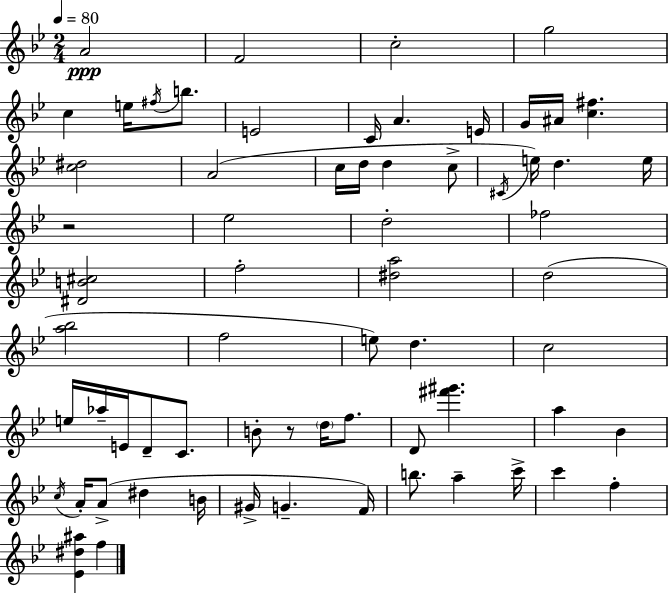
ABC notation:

X:1
T:
M:2/4
L:1/8
Q:1/4=80
K:Gm
!ppp!A4 | F4 | .c4 | g4 |
c2 =e/2 {/^f/2} =b3/2 | =E4 | C/2 A3 =E/2 | G/2 ^A/2 [c^f]3 |
[c^d]4 | (A4 | c/2 d/2 d2 !accent!c | {/^C/2} =e/2) d3 =e/2 |
z4 | e4 | .d4 | _f4 |
[^D=B^c]4 | .f4 | [^da]4 | (d4 |
[ab]4 | f4 | =e) d3 | c4 |
=e/2 !tenuto!_a/2 =E/2 !tenuto!D C3/2 | .=B z d/2 f3/2 | D [^f'^g']3 | a2 B2 |
{/c/2} .A/2 (!accent!A ^d2 =B/2 | !accent!^G/2 !tenuto!=G3 F/2) | =b3/2 !tenuto!a2 !accent!c'/2 | c'2 .f2 |
[E^d^a]2 f2 |]